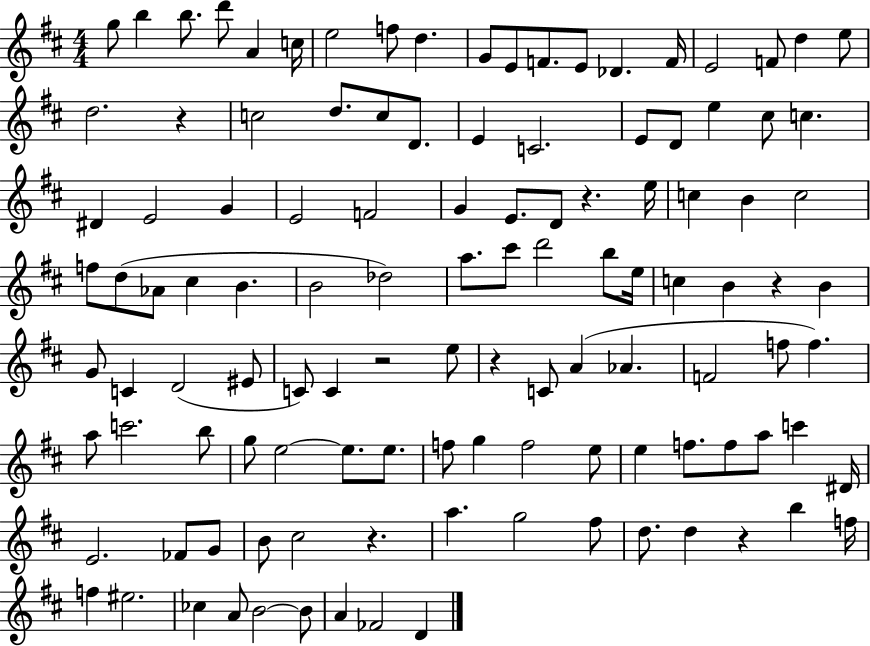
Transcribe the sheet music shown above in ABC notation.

X:1
T:
M:4/4
L:1/8
K:D
g b2 b3/2 d' A2 =c/2 | e4 =f d3 | G E =F3/2 E _D3 =F/2 | E4 =F d2 e |
d6 z2 | =c4 d3/2 =c D3/2 | E2 =C6 | E D e2 c =c3 |
^D2 E4 G2 | E4 =F4 | G2 E3/2 D z3 e/2 | =c2 B2 =c4 |
=f (d _A c2 B3 | B4 _d4) | a3/2 c' d'4 b e/2 | =c2 B2 z2 B2 |
G =C2 (D4 ^E | =C) =C2 z4 e | z2 =C (A2 _A3 | =F4 =f =f3) |
a =c'6 b | g e4- e3/2 e3/2 | =f g2 =f4 e | e2 =f3/2 =f a =c'2 ^D/2 |
E6 _F G | B c4 z3 | a3 g4 f | d3/2 d2 z2 b2 =f/2 |
=f2 ^e6 | _c2 A B4- B | A2 _F4 D2 |]